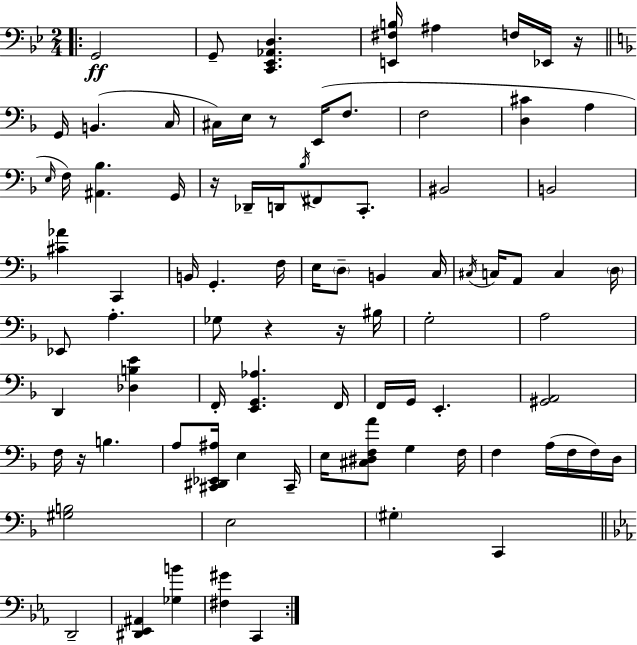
G2/h G2/e [C2,Eb2,Ab2,D3]/q. [E2,F#3,B3]/s A#3/q F3/s Eb2/s R/s G2/s B2/q. C3/s C#3/s E3/s R/e E2/s F3/e. F3/h [D3,C#4]/q A3/q {E3/s} F3/s [A#2,Bb3]/q. G2/s R/s Db2/s D2/s {Bb3/s} F#2/e C2/e. B#2/h B2/h [C#4,Ab4]/q C2/q B2/s G2/q. F3/s E3/s D3/e B2/q C3/s {C#3/s} C3/s A2/e C3/q D3/s Eb2/e A3/q. Gb3/e R/q R/s B#3/s G3/h A3/h D2/q [Db3,B3,E4]/q F2/s [E2,G2,Ab3]/q. F2/s F2/s G2/s E2/q. [G#2,A2]/h F3/s R/s B3/q. A3/e [C#2,D#2,Eb2,A#3]/s E3/q C#2/s E3/s [C#3,D#3,F3,A4]/e G3/q F3/s F3/q A3/s F3/s F3/s D3/s [G#3,B3]/h E3/h G#3/q C2/q D2/h [D#2,Eb2,A#2]/q [Gb3,B4]/q [F#3,G#4]/q C2/q